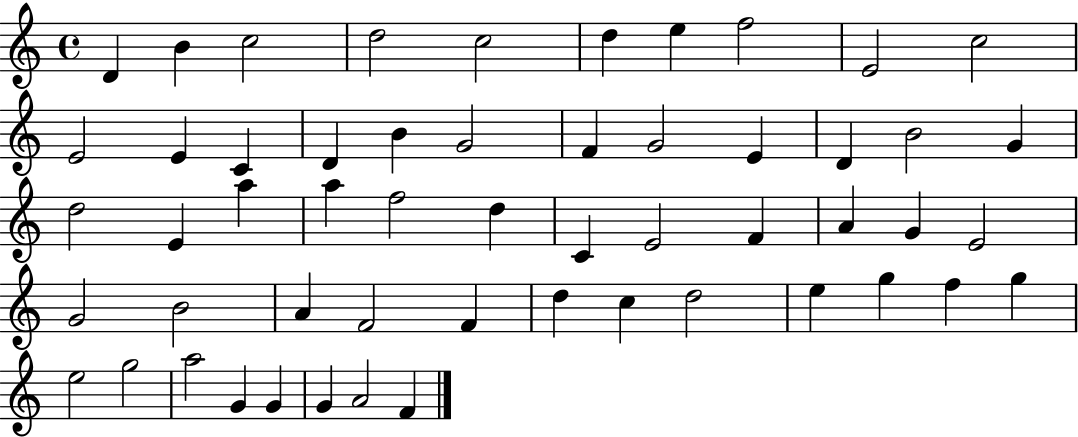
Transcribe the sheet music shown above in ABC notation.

X:1
T:
M:C
L:1/8
K:C
D2 B2 c4 | d4 c4 | d2 e2 f4 | E4 c4 |
E4 E2 C2 | D2 B2 G4 | F2 G4 E2 | D2 B4 G2 |
d4 E2 a2 | a2 f4 d2 | C2 E4 F2 | A2 G2 E4 |
G4 B4 | A2 F4 F2 | d2 c2 d4 | e2 g2 f2 g2 |
e4 g4 | a4 G2 G2 | G2 A4 F2 |]